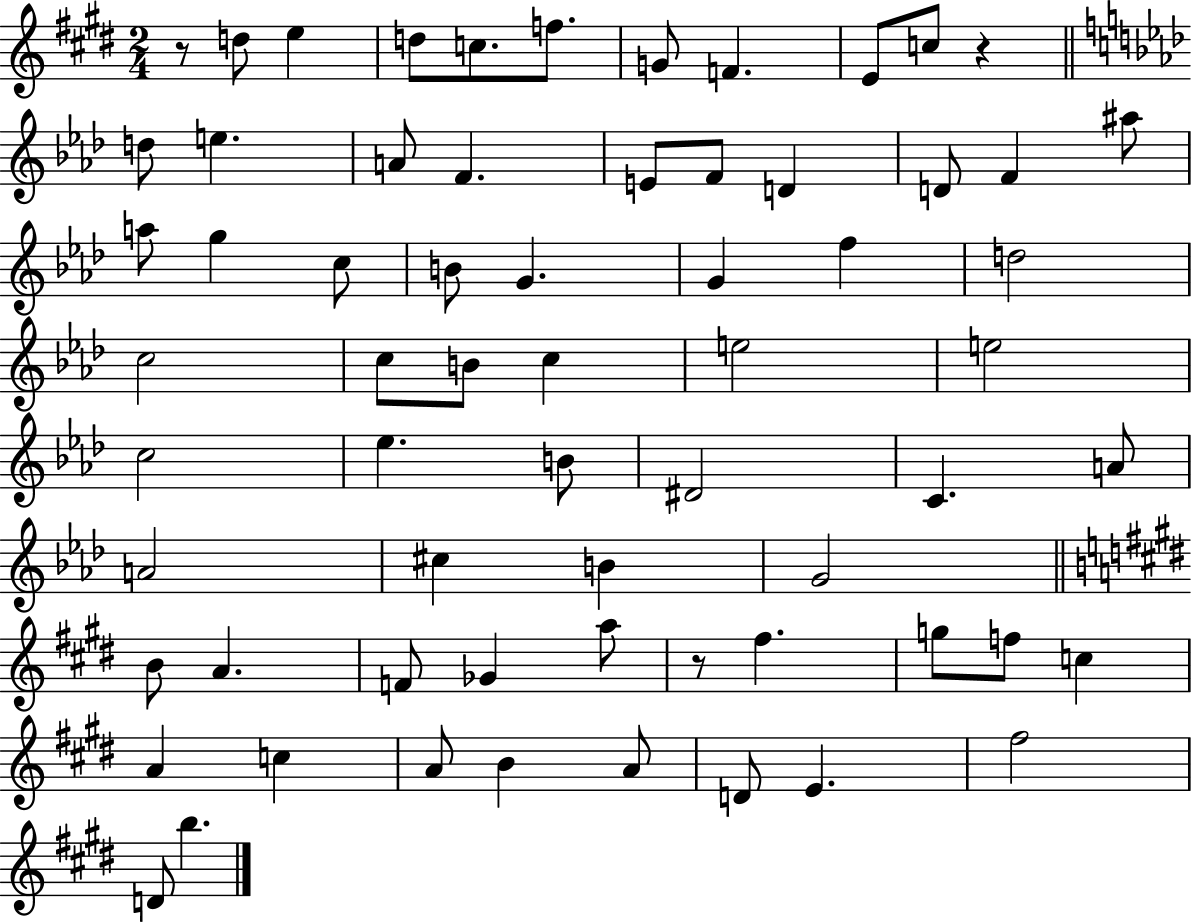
{
  \clef treble
  \numericTimeSignature
  \time 2/4
  \key e \major
  r8 d''8 e''4 | d''8 c''8. f''8. | g'8 f'4. | e'8 c''8 r4 | \break \bar "||" \break \key aes \major d''8 e''4. | a'8 f'4. | e'8 f'8 d'4 | d'8 f'4 ais''8 | \break a''8 g''4 c''8 | b'8 g'4. | g'4 f''4 | d''2 | \break c''2 | c''8 b'8 c''4 | e''2 | e''2 | \break c''2 | ees''4. b'8 | dis'2 | c'4. a'8 | \break a'2 | cis''4 b'4 | g'2 | \bar "||" \break \key e \major b'8 a'4. | f'8 ges'4 a''8 | r8 fis''4. | g''8 f''8 c''4 | \break a'4 c''4 | a'8 b'4 a'8 | d'8 e'4. | fis''2 | \break d'8 b''4. | \bar "|."
}